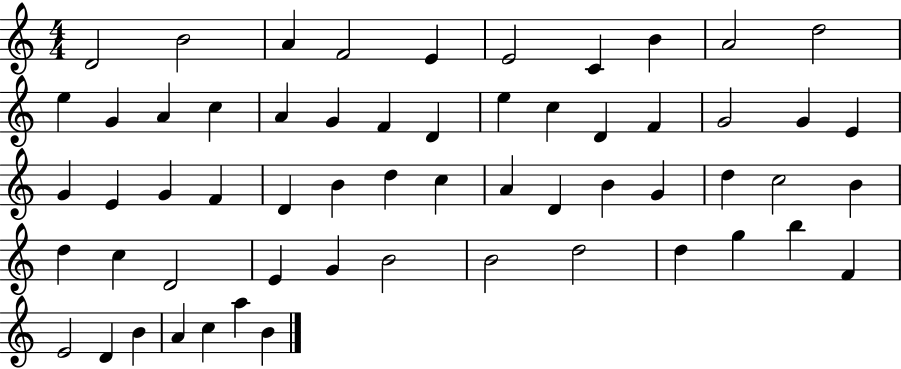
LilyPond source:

{
  \clef treble
  \numericTimeSignature
  \time 4/4
  \key c \major
  d'2 b'2 | a'4 f'2 e'4 | e'2 c'4 b'4 | a'2 d''2 | \break e''4 g'4 a'4 c''4 | a'4 g'4 f'4 d'4 | e''4 c''4 d'4 f'4 | g'2 g'4 e'4 | \break g'4 e'4 g'4 f'4 | d'4 b'4 d''4 c''4 | a'4 d'4 b'4 g'4 | d''4 c''2 b'4 | \break d''4 c''4 d'2 | e'4 g'4 b'2 | b'2 d''2 | d''4 g''4 b''4 f'4 | \break e'2 d'4 b'4 | a'4 c''4 a''4 b'4 | \bar "|."
}